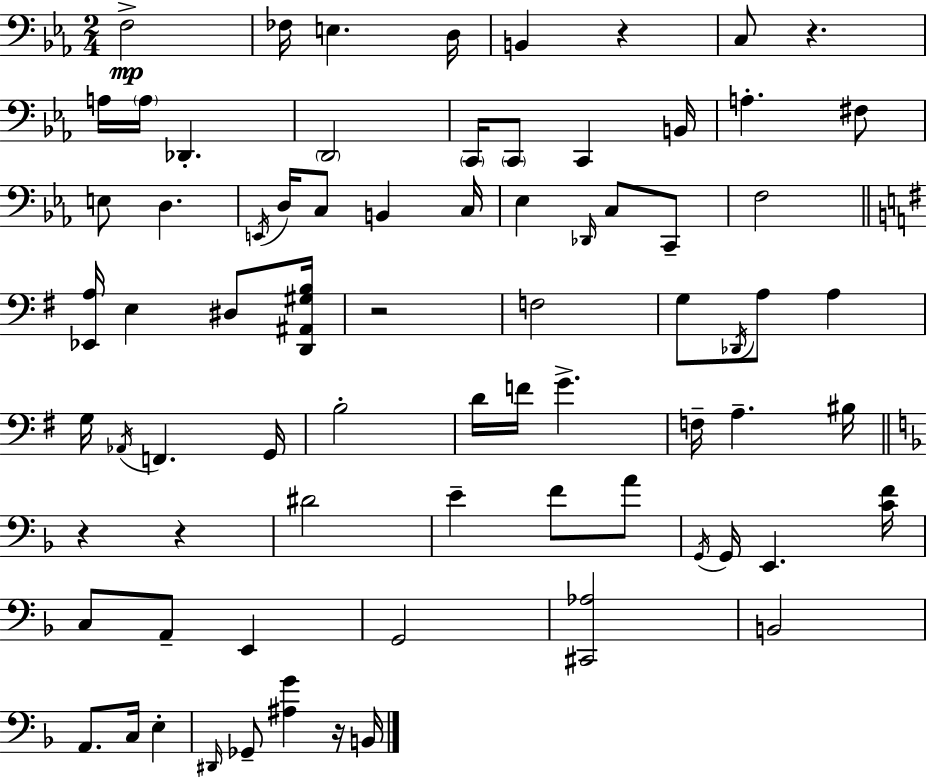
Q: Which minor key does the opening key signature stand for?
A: C minor